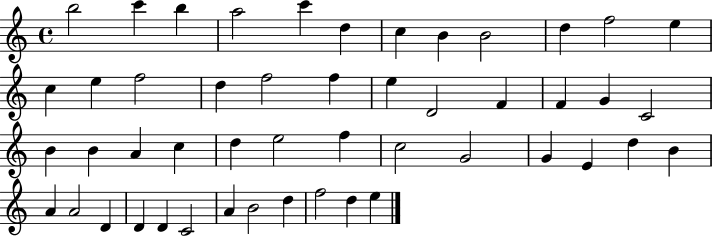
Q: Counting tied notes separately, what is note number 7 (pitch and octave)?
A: C5